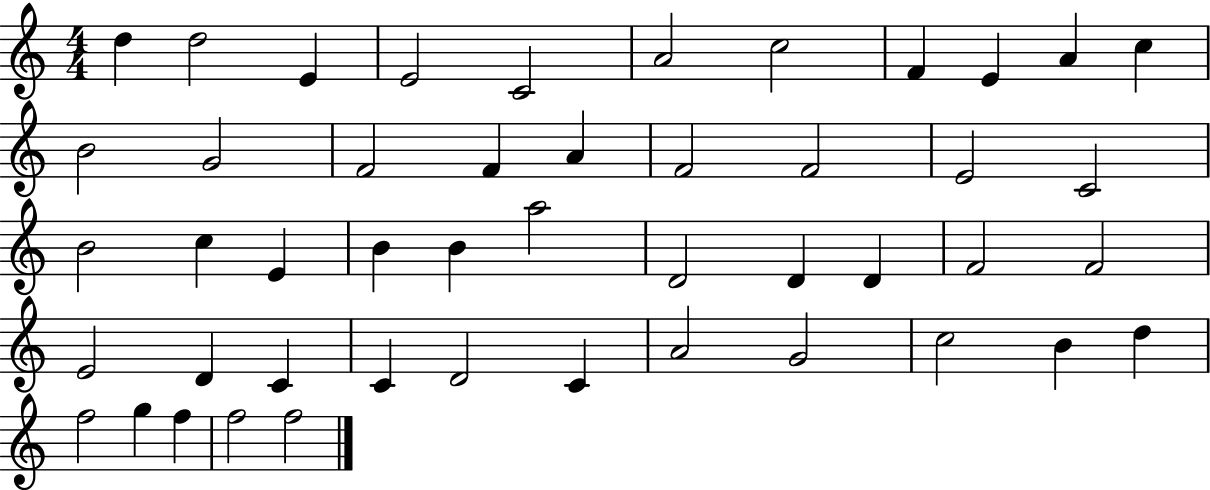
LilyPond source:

{
  \clef treble
  \numericTimeSignature
  \time 4/4
  \key c \major
  d''4 d''2 e'4 | e'2 c'2 | a'2 c''2 | f'4 e'4 a'4 c''4 | \break b'2 g'2 | f'2 f'4 a'4 | f'2 f'2 | e'2 c'2 | \break b'2 c''4 e'4 | b'4 b'4 a''2 | d'2 d'4 d'4 | f'2 f'2 | \break e'2 d'4 c'4 | c'4 d'2 c'4 | a'2 g'2 | c''2 b'4 d''4 | \break f''2 g''4 f''4 | f''2 f''2 | \bar "|."
}